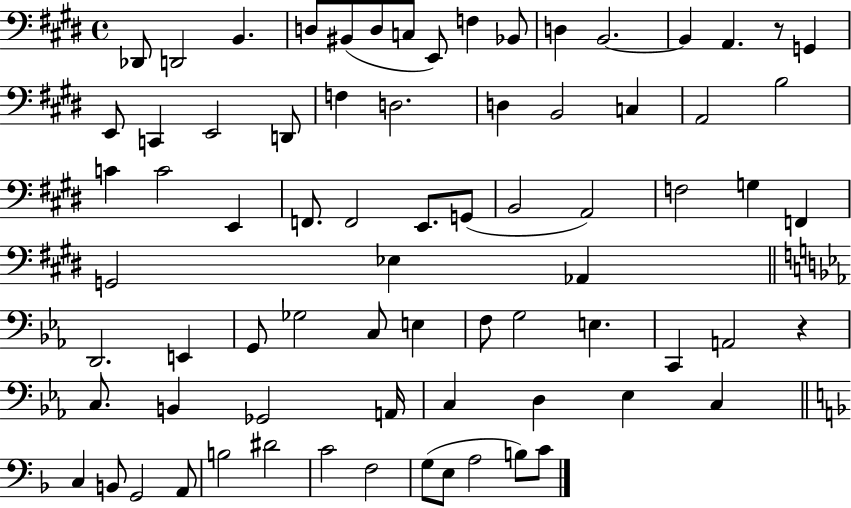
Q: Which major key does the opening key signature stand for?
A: E major